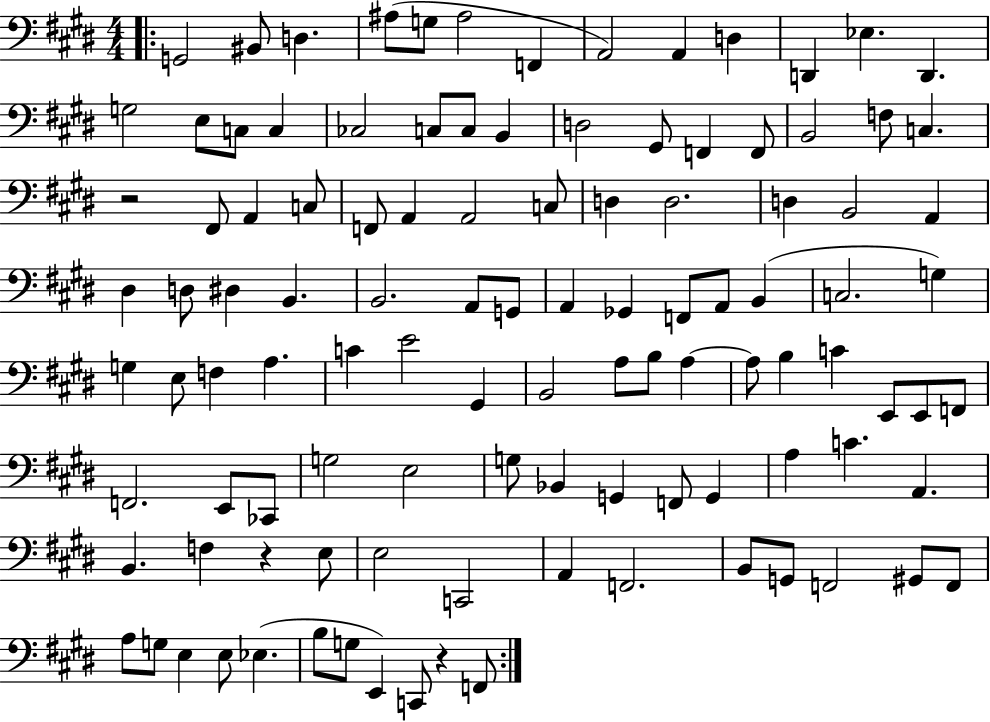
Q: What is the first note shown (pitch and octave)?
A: G2